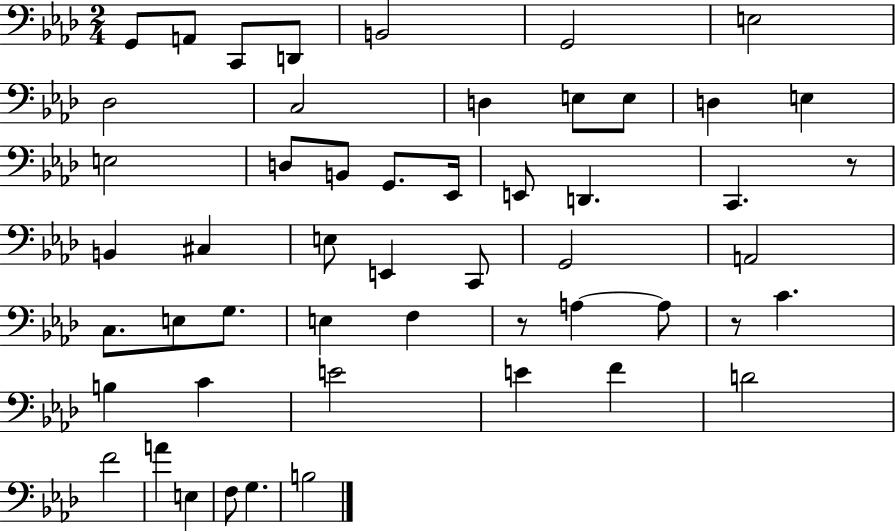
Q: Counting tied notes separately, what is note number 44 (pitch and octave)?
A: F4